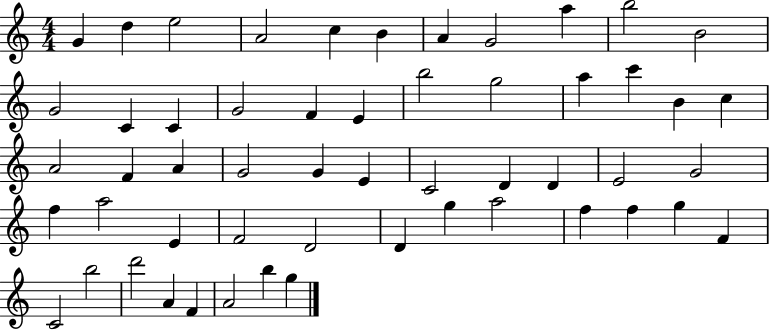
G4/q D5/q E5/h A4/h C5/q B4/q A4/q G4/h A5/q B5/h B4/h G4/h C4/q C4/q G4/h F4/q E4/q B5/h G5/h A5/q C6/q B4/q C5/q A4/h F4/q A4/q G4/h G4/q E4/q C4/h D4/q D4/q E4/h G4/h F5/q A5/h E4/q F4/h D4/h D4/q G5/q A5/h F5/q F5/q G5/q F4/q C4/h B5/h D6/h A4/q F4/q A4/h B5/q G5/q